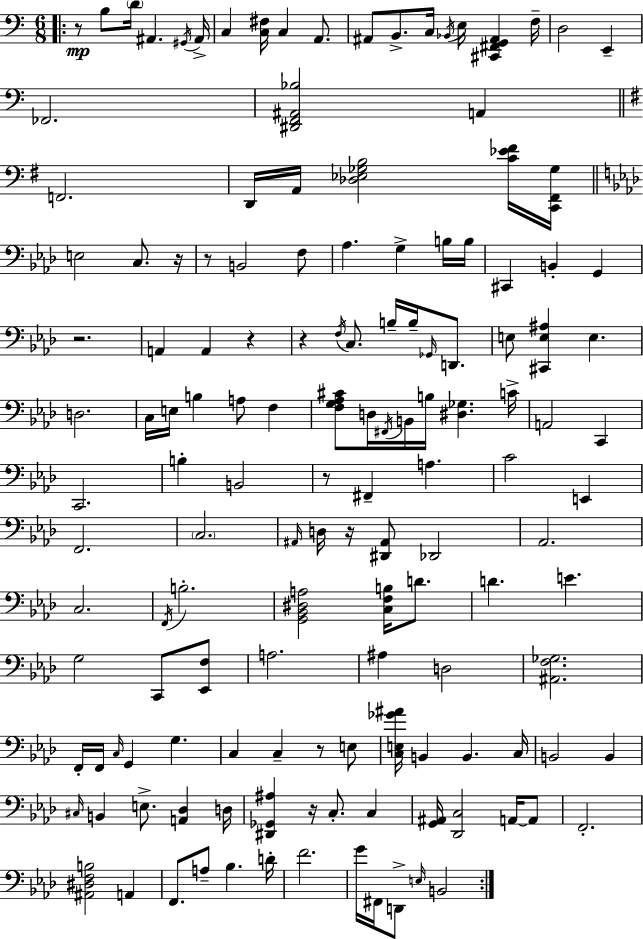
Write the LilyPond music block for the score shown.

{
  \clef bass
  \numericTimeSignature
  \time 6/8
  \key c \major
  \repeat volta 2 { \bar ".|:" r8\mp b8 \parenthesize d'16 ais,4. \acciaccatura { gis,16 } ais,16-> | c4 <c fis>16 c4 a,8. | ais,8 b,8.-> c16 \acciaccatura { bes,16 } e16 <cis, fis, g, ais,>4 f16-- | d2 e,4-- | \break fes,2. | <dis, f, ais, bes>2 a,4 | \bar "||" \break \key g \major f,2. | d,16 a,16 <des ees ges b>2 <c' ees' fis'>16 <c, fis, ges>16 | \bar "||" \break \key f \minor e2 c8. r16 | r8 b,2 f8 | aes4. g4-> b16 b16 | cis,4 b,4-. g,4 | \break r2. | a,4 a,4 r4 | r4 \acciaccatura { f16 } c8. b16-- b16-- \grace { ges,16 } d,8. | e8 <cis, e ais>4 e4. | \break d2. | c16 e16 b4 a8 f4 | <f g aes cis'>8 d16 \acciaccatura { fis,16 } b,16 b16 <dis ges>4. c'16-> | a,2 c,4 | \break c,2. | b4-. b,2 | r8 fis,4-- a4. | c'2 e,4 | \break f,2. | \parenthesize c2. | \grace { ais,16 } d16 r16 <dis, ais,>8 des,2 | aes,2. | \break c2. | \acciaccatura { f,16 } b2.-. | <g, bes, dis a>2 <c f b>16 d'8. | d'4. e'4. | \break g2 c,8 <ees, f>8 | a2. | ais4 d2 | <ais, f ges>2. | \break f,16-. f,16 \grace { c16 } g,4 g4. | c4 c4-- r8 e8 | <c e ges' ais'>16 b,4 b,4. c16 | b,2 b,4 | \break \grace { cis16 } b,4 e8.-> <a, des>4 d16 | <dis, ges, ais>4 r16 c8.-. c4 | <g, ais,>16 <des, c>2 a,16~ a,8 | f,2.-. | \break <ais, dis f b>2 a,4 | f,8. a8-- bes4. d'16-. | f'2. | g'16 fis,16 d,8-> \grace { e16 } b,2 | \break }
}